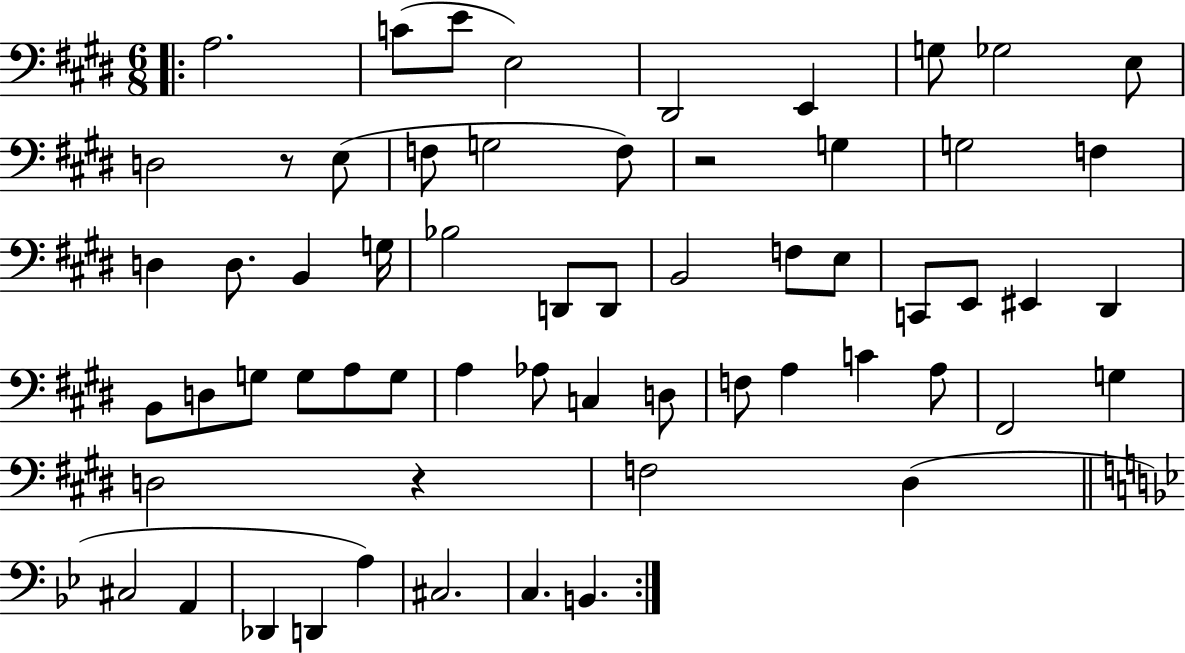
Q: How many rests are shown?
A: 3